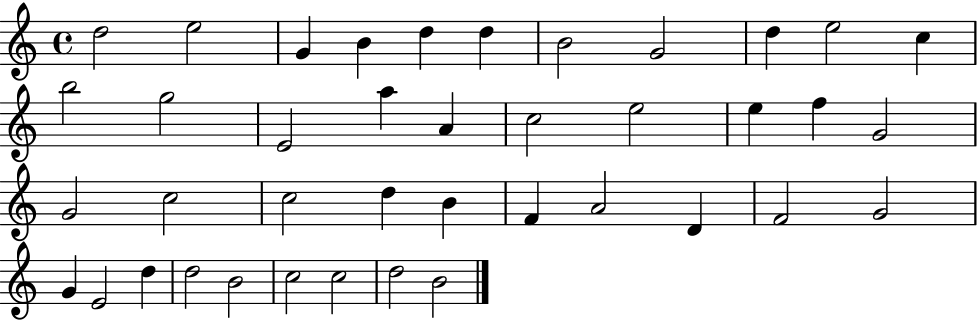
D5/h E5/h G4/q B4/q D5/q D5/q B4/h G4/h D5/q E5/h C5/q B5/h G5/h E4/h A5/q A4/q C5/h E5/h E5/q F5/q G4/h G4/h C5/h C5/h D5/q B4/q F4/q A4/h D4/q F4/h G4/h G4/q E4/h D5/q D5/h B4/h C5/h C5/h D5/h B4/h